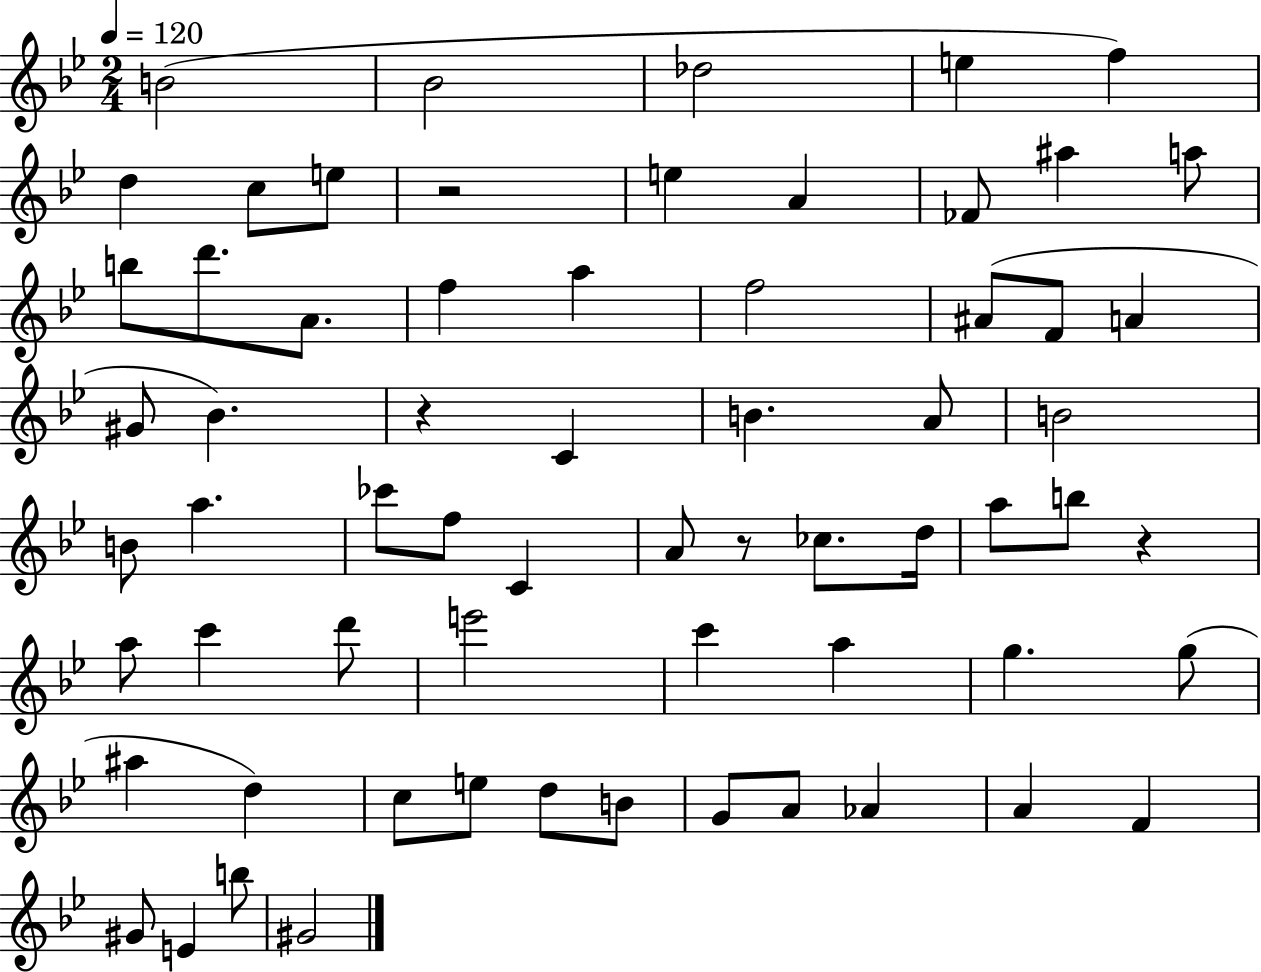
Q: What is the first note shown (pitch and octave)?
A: B4